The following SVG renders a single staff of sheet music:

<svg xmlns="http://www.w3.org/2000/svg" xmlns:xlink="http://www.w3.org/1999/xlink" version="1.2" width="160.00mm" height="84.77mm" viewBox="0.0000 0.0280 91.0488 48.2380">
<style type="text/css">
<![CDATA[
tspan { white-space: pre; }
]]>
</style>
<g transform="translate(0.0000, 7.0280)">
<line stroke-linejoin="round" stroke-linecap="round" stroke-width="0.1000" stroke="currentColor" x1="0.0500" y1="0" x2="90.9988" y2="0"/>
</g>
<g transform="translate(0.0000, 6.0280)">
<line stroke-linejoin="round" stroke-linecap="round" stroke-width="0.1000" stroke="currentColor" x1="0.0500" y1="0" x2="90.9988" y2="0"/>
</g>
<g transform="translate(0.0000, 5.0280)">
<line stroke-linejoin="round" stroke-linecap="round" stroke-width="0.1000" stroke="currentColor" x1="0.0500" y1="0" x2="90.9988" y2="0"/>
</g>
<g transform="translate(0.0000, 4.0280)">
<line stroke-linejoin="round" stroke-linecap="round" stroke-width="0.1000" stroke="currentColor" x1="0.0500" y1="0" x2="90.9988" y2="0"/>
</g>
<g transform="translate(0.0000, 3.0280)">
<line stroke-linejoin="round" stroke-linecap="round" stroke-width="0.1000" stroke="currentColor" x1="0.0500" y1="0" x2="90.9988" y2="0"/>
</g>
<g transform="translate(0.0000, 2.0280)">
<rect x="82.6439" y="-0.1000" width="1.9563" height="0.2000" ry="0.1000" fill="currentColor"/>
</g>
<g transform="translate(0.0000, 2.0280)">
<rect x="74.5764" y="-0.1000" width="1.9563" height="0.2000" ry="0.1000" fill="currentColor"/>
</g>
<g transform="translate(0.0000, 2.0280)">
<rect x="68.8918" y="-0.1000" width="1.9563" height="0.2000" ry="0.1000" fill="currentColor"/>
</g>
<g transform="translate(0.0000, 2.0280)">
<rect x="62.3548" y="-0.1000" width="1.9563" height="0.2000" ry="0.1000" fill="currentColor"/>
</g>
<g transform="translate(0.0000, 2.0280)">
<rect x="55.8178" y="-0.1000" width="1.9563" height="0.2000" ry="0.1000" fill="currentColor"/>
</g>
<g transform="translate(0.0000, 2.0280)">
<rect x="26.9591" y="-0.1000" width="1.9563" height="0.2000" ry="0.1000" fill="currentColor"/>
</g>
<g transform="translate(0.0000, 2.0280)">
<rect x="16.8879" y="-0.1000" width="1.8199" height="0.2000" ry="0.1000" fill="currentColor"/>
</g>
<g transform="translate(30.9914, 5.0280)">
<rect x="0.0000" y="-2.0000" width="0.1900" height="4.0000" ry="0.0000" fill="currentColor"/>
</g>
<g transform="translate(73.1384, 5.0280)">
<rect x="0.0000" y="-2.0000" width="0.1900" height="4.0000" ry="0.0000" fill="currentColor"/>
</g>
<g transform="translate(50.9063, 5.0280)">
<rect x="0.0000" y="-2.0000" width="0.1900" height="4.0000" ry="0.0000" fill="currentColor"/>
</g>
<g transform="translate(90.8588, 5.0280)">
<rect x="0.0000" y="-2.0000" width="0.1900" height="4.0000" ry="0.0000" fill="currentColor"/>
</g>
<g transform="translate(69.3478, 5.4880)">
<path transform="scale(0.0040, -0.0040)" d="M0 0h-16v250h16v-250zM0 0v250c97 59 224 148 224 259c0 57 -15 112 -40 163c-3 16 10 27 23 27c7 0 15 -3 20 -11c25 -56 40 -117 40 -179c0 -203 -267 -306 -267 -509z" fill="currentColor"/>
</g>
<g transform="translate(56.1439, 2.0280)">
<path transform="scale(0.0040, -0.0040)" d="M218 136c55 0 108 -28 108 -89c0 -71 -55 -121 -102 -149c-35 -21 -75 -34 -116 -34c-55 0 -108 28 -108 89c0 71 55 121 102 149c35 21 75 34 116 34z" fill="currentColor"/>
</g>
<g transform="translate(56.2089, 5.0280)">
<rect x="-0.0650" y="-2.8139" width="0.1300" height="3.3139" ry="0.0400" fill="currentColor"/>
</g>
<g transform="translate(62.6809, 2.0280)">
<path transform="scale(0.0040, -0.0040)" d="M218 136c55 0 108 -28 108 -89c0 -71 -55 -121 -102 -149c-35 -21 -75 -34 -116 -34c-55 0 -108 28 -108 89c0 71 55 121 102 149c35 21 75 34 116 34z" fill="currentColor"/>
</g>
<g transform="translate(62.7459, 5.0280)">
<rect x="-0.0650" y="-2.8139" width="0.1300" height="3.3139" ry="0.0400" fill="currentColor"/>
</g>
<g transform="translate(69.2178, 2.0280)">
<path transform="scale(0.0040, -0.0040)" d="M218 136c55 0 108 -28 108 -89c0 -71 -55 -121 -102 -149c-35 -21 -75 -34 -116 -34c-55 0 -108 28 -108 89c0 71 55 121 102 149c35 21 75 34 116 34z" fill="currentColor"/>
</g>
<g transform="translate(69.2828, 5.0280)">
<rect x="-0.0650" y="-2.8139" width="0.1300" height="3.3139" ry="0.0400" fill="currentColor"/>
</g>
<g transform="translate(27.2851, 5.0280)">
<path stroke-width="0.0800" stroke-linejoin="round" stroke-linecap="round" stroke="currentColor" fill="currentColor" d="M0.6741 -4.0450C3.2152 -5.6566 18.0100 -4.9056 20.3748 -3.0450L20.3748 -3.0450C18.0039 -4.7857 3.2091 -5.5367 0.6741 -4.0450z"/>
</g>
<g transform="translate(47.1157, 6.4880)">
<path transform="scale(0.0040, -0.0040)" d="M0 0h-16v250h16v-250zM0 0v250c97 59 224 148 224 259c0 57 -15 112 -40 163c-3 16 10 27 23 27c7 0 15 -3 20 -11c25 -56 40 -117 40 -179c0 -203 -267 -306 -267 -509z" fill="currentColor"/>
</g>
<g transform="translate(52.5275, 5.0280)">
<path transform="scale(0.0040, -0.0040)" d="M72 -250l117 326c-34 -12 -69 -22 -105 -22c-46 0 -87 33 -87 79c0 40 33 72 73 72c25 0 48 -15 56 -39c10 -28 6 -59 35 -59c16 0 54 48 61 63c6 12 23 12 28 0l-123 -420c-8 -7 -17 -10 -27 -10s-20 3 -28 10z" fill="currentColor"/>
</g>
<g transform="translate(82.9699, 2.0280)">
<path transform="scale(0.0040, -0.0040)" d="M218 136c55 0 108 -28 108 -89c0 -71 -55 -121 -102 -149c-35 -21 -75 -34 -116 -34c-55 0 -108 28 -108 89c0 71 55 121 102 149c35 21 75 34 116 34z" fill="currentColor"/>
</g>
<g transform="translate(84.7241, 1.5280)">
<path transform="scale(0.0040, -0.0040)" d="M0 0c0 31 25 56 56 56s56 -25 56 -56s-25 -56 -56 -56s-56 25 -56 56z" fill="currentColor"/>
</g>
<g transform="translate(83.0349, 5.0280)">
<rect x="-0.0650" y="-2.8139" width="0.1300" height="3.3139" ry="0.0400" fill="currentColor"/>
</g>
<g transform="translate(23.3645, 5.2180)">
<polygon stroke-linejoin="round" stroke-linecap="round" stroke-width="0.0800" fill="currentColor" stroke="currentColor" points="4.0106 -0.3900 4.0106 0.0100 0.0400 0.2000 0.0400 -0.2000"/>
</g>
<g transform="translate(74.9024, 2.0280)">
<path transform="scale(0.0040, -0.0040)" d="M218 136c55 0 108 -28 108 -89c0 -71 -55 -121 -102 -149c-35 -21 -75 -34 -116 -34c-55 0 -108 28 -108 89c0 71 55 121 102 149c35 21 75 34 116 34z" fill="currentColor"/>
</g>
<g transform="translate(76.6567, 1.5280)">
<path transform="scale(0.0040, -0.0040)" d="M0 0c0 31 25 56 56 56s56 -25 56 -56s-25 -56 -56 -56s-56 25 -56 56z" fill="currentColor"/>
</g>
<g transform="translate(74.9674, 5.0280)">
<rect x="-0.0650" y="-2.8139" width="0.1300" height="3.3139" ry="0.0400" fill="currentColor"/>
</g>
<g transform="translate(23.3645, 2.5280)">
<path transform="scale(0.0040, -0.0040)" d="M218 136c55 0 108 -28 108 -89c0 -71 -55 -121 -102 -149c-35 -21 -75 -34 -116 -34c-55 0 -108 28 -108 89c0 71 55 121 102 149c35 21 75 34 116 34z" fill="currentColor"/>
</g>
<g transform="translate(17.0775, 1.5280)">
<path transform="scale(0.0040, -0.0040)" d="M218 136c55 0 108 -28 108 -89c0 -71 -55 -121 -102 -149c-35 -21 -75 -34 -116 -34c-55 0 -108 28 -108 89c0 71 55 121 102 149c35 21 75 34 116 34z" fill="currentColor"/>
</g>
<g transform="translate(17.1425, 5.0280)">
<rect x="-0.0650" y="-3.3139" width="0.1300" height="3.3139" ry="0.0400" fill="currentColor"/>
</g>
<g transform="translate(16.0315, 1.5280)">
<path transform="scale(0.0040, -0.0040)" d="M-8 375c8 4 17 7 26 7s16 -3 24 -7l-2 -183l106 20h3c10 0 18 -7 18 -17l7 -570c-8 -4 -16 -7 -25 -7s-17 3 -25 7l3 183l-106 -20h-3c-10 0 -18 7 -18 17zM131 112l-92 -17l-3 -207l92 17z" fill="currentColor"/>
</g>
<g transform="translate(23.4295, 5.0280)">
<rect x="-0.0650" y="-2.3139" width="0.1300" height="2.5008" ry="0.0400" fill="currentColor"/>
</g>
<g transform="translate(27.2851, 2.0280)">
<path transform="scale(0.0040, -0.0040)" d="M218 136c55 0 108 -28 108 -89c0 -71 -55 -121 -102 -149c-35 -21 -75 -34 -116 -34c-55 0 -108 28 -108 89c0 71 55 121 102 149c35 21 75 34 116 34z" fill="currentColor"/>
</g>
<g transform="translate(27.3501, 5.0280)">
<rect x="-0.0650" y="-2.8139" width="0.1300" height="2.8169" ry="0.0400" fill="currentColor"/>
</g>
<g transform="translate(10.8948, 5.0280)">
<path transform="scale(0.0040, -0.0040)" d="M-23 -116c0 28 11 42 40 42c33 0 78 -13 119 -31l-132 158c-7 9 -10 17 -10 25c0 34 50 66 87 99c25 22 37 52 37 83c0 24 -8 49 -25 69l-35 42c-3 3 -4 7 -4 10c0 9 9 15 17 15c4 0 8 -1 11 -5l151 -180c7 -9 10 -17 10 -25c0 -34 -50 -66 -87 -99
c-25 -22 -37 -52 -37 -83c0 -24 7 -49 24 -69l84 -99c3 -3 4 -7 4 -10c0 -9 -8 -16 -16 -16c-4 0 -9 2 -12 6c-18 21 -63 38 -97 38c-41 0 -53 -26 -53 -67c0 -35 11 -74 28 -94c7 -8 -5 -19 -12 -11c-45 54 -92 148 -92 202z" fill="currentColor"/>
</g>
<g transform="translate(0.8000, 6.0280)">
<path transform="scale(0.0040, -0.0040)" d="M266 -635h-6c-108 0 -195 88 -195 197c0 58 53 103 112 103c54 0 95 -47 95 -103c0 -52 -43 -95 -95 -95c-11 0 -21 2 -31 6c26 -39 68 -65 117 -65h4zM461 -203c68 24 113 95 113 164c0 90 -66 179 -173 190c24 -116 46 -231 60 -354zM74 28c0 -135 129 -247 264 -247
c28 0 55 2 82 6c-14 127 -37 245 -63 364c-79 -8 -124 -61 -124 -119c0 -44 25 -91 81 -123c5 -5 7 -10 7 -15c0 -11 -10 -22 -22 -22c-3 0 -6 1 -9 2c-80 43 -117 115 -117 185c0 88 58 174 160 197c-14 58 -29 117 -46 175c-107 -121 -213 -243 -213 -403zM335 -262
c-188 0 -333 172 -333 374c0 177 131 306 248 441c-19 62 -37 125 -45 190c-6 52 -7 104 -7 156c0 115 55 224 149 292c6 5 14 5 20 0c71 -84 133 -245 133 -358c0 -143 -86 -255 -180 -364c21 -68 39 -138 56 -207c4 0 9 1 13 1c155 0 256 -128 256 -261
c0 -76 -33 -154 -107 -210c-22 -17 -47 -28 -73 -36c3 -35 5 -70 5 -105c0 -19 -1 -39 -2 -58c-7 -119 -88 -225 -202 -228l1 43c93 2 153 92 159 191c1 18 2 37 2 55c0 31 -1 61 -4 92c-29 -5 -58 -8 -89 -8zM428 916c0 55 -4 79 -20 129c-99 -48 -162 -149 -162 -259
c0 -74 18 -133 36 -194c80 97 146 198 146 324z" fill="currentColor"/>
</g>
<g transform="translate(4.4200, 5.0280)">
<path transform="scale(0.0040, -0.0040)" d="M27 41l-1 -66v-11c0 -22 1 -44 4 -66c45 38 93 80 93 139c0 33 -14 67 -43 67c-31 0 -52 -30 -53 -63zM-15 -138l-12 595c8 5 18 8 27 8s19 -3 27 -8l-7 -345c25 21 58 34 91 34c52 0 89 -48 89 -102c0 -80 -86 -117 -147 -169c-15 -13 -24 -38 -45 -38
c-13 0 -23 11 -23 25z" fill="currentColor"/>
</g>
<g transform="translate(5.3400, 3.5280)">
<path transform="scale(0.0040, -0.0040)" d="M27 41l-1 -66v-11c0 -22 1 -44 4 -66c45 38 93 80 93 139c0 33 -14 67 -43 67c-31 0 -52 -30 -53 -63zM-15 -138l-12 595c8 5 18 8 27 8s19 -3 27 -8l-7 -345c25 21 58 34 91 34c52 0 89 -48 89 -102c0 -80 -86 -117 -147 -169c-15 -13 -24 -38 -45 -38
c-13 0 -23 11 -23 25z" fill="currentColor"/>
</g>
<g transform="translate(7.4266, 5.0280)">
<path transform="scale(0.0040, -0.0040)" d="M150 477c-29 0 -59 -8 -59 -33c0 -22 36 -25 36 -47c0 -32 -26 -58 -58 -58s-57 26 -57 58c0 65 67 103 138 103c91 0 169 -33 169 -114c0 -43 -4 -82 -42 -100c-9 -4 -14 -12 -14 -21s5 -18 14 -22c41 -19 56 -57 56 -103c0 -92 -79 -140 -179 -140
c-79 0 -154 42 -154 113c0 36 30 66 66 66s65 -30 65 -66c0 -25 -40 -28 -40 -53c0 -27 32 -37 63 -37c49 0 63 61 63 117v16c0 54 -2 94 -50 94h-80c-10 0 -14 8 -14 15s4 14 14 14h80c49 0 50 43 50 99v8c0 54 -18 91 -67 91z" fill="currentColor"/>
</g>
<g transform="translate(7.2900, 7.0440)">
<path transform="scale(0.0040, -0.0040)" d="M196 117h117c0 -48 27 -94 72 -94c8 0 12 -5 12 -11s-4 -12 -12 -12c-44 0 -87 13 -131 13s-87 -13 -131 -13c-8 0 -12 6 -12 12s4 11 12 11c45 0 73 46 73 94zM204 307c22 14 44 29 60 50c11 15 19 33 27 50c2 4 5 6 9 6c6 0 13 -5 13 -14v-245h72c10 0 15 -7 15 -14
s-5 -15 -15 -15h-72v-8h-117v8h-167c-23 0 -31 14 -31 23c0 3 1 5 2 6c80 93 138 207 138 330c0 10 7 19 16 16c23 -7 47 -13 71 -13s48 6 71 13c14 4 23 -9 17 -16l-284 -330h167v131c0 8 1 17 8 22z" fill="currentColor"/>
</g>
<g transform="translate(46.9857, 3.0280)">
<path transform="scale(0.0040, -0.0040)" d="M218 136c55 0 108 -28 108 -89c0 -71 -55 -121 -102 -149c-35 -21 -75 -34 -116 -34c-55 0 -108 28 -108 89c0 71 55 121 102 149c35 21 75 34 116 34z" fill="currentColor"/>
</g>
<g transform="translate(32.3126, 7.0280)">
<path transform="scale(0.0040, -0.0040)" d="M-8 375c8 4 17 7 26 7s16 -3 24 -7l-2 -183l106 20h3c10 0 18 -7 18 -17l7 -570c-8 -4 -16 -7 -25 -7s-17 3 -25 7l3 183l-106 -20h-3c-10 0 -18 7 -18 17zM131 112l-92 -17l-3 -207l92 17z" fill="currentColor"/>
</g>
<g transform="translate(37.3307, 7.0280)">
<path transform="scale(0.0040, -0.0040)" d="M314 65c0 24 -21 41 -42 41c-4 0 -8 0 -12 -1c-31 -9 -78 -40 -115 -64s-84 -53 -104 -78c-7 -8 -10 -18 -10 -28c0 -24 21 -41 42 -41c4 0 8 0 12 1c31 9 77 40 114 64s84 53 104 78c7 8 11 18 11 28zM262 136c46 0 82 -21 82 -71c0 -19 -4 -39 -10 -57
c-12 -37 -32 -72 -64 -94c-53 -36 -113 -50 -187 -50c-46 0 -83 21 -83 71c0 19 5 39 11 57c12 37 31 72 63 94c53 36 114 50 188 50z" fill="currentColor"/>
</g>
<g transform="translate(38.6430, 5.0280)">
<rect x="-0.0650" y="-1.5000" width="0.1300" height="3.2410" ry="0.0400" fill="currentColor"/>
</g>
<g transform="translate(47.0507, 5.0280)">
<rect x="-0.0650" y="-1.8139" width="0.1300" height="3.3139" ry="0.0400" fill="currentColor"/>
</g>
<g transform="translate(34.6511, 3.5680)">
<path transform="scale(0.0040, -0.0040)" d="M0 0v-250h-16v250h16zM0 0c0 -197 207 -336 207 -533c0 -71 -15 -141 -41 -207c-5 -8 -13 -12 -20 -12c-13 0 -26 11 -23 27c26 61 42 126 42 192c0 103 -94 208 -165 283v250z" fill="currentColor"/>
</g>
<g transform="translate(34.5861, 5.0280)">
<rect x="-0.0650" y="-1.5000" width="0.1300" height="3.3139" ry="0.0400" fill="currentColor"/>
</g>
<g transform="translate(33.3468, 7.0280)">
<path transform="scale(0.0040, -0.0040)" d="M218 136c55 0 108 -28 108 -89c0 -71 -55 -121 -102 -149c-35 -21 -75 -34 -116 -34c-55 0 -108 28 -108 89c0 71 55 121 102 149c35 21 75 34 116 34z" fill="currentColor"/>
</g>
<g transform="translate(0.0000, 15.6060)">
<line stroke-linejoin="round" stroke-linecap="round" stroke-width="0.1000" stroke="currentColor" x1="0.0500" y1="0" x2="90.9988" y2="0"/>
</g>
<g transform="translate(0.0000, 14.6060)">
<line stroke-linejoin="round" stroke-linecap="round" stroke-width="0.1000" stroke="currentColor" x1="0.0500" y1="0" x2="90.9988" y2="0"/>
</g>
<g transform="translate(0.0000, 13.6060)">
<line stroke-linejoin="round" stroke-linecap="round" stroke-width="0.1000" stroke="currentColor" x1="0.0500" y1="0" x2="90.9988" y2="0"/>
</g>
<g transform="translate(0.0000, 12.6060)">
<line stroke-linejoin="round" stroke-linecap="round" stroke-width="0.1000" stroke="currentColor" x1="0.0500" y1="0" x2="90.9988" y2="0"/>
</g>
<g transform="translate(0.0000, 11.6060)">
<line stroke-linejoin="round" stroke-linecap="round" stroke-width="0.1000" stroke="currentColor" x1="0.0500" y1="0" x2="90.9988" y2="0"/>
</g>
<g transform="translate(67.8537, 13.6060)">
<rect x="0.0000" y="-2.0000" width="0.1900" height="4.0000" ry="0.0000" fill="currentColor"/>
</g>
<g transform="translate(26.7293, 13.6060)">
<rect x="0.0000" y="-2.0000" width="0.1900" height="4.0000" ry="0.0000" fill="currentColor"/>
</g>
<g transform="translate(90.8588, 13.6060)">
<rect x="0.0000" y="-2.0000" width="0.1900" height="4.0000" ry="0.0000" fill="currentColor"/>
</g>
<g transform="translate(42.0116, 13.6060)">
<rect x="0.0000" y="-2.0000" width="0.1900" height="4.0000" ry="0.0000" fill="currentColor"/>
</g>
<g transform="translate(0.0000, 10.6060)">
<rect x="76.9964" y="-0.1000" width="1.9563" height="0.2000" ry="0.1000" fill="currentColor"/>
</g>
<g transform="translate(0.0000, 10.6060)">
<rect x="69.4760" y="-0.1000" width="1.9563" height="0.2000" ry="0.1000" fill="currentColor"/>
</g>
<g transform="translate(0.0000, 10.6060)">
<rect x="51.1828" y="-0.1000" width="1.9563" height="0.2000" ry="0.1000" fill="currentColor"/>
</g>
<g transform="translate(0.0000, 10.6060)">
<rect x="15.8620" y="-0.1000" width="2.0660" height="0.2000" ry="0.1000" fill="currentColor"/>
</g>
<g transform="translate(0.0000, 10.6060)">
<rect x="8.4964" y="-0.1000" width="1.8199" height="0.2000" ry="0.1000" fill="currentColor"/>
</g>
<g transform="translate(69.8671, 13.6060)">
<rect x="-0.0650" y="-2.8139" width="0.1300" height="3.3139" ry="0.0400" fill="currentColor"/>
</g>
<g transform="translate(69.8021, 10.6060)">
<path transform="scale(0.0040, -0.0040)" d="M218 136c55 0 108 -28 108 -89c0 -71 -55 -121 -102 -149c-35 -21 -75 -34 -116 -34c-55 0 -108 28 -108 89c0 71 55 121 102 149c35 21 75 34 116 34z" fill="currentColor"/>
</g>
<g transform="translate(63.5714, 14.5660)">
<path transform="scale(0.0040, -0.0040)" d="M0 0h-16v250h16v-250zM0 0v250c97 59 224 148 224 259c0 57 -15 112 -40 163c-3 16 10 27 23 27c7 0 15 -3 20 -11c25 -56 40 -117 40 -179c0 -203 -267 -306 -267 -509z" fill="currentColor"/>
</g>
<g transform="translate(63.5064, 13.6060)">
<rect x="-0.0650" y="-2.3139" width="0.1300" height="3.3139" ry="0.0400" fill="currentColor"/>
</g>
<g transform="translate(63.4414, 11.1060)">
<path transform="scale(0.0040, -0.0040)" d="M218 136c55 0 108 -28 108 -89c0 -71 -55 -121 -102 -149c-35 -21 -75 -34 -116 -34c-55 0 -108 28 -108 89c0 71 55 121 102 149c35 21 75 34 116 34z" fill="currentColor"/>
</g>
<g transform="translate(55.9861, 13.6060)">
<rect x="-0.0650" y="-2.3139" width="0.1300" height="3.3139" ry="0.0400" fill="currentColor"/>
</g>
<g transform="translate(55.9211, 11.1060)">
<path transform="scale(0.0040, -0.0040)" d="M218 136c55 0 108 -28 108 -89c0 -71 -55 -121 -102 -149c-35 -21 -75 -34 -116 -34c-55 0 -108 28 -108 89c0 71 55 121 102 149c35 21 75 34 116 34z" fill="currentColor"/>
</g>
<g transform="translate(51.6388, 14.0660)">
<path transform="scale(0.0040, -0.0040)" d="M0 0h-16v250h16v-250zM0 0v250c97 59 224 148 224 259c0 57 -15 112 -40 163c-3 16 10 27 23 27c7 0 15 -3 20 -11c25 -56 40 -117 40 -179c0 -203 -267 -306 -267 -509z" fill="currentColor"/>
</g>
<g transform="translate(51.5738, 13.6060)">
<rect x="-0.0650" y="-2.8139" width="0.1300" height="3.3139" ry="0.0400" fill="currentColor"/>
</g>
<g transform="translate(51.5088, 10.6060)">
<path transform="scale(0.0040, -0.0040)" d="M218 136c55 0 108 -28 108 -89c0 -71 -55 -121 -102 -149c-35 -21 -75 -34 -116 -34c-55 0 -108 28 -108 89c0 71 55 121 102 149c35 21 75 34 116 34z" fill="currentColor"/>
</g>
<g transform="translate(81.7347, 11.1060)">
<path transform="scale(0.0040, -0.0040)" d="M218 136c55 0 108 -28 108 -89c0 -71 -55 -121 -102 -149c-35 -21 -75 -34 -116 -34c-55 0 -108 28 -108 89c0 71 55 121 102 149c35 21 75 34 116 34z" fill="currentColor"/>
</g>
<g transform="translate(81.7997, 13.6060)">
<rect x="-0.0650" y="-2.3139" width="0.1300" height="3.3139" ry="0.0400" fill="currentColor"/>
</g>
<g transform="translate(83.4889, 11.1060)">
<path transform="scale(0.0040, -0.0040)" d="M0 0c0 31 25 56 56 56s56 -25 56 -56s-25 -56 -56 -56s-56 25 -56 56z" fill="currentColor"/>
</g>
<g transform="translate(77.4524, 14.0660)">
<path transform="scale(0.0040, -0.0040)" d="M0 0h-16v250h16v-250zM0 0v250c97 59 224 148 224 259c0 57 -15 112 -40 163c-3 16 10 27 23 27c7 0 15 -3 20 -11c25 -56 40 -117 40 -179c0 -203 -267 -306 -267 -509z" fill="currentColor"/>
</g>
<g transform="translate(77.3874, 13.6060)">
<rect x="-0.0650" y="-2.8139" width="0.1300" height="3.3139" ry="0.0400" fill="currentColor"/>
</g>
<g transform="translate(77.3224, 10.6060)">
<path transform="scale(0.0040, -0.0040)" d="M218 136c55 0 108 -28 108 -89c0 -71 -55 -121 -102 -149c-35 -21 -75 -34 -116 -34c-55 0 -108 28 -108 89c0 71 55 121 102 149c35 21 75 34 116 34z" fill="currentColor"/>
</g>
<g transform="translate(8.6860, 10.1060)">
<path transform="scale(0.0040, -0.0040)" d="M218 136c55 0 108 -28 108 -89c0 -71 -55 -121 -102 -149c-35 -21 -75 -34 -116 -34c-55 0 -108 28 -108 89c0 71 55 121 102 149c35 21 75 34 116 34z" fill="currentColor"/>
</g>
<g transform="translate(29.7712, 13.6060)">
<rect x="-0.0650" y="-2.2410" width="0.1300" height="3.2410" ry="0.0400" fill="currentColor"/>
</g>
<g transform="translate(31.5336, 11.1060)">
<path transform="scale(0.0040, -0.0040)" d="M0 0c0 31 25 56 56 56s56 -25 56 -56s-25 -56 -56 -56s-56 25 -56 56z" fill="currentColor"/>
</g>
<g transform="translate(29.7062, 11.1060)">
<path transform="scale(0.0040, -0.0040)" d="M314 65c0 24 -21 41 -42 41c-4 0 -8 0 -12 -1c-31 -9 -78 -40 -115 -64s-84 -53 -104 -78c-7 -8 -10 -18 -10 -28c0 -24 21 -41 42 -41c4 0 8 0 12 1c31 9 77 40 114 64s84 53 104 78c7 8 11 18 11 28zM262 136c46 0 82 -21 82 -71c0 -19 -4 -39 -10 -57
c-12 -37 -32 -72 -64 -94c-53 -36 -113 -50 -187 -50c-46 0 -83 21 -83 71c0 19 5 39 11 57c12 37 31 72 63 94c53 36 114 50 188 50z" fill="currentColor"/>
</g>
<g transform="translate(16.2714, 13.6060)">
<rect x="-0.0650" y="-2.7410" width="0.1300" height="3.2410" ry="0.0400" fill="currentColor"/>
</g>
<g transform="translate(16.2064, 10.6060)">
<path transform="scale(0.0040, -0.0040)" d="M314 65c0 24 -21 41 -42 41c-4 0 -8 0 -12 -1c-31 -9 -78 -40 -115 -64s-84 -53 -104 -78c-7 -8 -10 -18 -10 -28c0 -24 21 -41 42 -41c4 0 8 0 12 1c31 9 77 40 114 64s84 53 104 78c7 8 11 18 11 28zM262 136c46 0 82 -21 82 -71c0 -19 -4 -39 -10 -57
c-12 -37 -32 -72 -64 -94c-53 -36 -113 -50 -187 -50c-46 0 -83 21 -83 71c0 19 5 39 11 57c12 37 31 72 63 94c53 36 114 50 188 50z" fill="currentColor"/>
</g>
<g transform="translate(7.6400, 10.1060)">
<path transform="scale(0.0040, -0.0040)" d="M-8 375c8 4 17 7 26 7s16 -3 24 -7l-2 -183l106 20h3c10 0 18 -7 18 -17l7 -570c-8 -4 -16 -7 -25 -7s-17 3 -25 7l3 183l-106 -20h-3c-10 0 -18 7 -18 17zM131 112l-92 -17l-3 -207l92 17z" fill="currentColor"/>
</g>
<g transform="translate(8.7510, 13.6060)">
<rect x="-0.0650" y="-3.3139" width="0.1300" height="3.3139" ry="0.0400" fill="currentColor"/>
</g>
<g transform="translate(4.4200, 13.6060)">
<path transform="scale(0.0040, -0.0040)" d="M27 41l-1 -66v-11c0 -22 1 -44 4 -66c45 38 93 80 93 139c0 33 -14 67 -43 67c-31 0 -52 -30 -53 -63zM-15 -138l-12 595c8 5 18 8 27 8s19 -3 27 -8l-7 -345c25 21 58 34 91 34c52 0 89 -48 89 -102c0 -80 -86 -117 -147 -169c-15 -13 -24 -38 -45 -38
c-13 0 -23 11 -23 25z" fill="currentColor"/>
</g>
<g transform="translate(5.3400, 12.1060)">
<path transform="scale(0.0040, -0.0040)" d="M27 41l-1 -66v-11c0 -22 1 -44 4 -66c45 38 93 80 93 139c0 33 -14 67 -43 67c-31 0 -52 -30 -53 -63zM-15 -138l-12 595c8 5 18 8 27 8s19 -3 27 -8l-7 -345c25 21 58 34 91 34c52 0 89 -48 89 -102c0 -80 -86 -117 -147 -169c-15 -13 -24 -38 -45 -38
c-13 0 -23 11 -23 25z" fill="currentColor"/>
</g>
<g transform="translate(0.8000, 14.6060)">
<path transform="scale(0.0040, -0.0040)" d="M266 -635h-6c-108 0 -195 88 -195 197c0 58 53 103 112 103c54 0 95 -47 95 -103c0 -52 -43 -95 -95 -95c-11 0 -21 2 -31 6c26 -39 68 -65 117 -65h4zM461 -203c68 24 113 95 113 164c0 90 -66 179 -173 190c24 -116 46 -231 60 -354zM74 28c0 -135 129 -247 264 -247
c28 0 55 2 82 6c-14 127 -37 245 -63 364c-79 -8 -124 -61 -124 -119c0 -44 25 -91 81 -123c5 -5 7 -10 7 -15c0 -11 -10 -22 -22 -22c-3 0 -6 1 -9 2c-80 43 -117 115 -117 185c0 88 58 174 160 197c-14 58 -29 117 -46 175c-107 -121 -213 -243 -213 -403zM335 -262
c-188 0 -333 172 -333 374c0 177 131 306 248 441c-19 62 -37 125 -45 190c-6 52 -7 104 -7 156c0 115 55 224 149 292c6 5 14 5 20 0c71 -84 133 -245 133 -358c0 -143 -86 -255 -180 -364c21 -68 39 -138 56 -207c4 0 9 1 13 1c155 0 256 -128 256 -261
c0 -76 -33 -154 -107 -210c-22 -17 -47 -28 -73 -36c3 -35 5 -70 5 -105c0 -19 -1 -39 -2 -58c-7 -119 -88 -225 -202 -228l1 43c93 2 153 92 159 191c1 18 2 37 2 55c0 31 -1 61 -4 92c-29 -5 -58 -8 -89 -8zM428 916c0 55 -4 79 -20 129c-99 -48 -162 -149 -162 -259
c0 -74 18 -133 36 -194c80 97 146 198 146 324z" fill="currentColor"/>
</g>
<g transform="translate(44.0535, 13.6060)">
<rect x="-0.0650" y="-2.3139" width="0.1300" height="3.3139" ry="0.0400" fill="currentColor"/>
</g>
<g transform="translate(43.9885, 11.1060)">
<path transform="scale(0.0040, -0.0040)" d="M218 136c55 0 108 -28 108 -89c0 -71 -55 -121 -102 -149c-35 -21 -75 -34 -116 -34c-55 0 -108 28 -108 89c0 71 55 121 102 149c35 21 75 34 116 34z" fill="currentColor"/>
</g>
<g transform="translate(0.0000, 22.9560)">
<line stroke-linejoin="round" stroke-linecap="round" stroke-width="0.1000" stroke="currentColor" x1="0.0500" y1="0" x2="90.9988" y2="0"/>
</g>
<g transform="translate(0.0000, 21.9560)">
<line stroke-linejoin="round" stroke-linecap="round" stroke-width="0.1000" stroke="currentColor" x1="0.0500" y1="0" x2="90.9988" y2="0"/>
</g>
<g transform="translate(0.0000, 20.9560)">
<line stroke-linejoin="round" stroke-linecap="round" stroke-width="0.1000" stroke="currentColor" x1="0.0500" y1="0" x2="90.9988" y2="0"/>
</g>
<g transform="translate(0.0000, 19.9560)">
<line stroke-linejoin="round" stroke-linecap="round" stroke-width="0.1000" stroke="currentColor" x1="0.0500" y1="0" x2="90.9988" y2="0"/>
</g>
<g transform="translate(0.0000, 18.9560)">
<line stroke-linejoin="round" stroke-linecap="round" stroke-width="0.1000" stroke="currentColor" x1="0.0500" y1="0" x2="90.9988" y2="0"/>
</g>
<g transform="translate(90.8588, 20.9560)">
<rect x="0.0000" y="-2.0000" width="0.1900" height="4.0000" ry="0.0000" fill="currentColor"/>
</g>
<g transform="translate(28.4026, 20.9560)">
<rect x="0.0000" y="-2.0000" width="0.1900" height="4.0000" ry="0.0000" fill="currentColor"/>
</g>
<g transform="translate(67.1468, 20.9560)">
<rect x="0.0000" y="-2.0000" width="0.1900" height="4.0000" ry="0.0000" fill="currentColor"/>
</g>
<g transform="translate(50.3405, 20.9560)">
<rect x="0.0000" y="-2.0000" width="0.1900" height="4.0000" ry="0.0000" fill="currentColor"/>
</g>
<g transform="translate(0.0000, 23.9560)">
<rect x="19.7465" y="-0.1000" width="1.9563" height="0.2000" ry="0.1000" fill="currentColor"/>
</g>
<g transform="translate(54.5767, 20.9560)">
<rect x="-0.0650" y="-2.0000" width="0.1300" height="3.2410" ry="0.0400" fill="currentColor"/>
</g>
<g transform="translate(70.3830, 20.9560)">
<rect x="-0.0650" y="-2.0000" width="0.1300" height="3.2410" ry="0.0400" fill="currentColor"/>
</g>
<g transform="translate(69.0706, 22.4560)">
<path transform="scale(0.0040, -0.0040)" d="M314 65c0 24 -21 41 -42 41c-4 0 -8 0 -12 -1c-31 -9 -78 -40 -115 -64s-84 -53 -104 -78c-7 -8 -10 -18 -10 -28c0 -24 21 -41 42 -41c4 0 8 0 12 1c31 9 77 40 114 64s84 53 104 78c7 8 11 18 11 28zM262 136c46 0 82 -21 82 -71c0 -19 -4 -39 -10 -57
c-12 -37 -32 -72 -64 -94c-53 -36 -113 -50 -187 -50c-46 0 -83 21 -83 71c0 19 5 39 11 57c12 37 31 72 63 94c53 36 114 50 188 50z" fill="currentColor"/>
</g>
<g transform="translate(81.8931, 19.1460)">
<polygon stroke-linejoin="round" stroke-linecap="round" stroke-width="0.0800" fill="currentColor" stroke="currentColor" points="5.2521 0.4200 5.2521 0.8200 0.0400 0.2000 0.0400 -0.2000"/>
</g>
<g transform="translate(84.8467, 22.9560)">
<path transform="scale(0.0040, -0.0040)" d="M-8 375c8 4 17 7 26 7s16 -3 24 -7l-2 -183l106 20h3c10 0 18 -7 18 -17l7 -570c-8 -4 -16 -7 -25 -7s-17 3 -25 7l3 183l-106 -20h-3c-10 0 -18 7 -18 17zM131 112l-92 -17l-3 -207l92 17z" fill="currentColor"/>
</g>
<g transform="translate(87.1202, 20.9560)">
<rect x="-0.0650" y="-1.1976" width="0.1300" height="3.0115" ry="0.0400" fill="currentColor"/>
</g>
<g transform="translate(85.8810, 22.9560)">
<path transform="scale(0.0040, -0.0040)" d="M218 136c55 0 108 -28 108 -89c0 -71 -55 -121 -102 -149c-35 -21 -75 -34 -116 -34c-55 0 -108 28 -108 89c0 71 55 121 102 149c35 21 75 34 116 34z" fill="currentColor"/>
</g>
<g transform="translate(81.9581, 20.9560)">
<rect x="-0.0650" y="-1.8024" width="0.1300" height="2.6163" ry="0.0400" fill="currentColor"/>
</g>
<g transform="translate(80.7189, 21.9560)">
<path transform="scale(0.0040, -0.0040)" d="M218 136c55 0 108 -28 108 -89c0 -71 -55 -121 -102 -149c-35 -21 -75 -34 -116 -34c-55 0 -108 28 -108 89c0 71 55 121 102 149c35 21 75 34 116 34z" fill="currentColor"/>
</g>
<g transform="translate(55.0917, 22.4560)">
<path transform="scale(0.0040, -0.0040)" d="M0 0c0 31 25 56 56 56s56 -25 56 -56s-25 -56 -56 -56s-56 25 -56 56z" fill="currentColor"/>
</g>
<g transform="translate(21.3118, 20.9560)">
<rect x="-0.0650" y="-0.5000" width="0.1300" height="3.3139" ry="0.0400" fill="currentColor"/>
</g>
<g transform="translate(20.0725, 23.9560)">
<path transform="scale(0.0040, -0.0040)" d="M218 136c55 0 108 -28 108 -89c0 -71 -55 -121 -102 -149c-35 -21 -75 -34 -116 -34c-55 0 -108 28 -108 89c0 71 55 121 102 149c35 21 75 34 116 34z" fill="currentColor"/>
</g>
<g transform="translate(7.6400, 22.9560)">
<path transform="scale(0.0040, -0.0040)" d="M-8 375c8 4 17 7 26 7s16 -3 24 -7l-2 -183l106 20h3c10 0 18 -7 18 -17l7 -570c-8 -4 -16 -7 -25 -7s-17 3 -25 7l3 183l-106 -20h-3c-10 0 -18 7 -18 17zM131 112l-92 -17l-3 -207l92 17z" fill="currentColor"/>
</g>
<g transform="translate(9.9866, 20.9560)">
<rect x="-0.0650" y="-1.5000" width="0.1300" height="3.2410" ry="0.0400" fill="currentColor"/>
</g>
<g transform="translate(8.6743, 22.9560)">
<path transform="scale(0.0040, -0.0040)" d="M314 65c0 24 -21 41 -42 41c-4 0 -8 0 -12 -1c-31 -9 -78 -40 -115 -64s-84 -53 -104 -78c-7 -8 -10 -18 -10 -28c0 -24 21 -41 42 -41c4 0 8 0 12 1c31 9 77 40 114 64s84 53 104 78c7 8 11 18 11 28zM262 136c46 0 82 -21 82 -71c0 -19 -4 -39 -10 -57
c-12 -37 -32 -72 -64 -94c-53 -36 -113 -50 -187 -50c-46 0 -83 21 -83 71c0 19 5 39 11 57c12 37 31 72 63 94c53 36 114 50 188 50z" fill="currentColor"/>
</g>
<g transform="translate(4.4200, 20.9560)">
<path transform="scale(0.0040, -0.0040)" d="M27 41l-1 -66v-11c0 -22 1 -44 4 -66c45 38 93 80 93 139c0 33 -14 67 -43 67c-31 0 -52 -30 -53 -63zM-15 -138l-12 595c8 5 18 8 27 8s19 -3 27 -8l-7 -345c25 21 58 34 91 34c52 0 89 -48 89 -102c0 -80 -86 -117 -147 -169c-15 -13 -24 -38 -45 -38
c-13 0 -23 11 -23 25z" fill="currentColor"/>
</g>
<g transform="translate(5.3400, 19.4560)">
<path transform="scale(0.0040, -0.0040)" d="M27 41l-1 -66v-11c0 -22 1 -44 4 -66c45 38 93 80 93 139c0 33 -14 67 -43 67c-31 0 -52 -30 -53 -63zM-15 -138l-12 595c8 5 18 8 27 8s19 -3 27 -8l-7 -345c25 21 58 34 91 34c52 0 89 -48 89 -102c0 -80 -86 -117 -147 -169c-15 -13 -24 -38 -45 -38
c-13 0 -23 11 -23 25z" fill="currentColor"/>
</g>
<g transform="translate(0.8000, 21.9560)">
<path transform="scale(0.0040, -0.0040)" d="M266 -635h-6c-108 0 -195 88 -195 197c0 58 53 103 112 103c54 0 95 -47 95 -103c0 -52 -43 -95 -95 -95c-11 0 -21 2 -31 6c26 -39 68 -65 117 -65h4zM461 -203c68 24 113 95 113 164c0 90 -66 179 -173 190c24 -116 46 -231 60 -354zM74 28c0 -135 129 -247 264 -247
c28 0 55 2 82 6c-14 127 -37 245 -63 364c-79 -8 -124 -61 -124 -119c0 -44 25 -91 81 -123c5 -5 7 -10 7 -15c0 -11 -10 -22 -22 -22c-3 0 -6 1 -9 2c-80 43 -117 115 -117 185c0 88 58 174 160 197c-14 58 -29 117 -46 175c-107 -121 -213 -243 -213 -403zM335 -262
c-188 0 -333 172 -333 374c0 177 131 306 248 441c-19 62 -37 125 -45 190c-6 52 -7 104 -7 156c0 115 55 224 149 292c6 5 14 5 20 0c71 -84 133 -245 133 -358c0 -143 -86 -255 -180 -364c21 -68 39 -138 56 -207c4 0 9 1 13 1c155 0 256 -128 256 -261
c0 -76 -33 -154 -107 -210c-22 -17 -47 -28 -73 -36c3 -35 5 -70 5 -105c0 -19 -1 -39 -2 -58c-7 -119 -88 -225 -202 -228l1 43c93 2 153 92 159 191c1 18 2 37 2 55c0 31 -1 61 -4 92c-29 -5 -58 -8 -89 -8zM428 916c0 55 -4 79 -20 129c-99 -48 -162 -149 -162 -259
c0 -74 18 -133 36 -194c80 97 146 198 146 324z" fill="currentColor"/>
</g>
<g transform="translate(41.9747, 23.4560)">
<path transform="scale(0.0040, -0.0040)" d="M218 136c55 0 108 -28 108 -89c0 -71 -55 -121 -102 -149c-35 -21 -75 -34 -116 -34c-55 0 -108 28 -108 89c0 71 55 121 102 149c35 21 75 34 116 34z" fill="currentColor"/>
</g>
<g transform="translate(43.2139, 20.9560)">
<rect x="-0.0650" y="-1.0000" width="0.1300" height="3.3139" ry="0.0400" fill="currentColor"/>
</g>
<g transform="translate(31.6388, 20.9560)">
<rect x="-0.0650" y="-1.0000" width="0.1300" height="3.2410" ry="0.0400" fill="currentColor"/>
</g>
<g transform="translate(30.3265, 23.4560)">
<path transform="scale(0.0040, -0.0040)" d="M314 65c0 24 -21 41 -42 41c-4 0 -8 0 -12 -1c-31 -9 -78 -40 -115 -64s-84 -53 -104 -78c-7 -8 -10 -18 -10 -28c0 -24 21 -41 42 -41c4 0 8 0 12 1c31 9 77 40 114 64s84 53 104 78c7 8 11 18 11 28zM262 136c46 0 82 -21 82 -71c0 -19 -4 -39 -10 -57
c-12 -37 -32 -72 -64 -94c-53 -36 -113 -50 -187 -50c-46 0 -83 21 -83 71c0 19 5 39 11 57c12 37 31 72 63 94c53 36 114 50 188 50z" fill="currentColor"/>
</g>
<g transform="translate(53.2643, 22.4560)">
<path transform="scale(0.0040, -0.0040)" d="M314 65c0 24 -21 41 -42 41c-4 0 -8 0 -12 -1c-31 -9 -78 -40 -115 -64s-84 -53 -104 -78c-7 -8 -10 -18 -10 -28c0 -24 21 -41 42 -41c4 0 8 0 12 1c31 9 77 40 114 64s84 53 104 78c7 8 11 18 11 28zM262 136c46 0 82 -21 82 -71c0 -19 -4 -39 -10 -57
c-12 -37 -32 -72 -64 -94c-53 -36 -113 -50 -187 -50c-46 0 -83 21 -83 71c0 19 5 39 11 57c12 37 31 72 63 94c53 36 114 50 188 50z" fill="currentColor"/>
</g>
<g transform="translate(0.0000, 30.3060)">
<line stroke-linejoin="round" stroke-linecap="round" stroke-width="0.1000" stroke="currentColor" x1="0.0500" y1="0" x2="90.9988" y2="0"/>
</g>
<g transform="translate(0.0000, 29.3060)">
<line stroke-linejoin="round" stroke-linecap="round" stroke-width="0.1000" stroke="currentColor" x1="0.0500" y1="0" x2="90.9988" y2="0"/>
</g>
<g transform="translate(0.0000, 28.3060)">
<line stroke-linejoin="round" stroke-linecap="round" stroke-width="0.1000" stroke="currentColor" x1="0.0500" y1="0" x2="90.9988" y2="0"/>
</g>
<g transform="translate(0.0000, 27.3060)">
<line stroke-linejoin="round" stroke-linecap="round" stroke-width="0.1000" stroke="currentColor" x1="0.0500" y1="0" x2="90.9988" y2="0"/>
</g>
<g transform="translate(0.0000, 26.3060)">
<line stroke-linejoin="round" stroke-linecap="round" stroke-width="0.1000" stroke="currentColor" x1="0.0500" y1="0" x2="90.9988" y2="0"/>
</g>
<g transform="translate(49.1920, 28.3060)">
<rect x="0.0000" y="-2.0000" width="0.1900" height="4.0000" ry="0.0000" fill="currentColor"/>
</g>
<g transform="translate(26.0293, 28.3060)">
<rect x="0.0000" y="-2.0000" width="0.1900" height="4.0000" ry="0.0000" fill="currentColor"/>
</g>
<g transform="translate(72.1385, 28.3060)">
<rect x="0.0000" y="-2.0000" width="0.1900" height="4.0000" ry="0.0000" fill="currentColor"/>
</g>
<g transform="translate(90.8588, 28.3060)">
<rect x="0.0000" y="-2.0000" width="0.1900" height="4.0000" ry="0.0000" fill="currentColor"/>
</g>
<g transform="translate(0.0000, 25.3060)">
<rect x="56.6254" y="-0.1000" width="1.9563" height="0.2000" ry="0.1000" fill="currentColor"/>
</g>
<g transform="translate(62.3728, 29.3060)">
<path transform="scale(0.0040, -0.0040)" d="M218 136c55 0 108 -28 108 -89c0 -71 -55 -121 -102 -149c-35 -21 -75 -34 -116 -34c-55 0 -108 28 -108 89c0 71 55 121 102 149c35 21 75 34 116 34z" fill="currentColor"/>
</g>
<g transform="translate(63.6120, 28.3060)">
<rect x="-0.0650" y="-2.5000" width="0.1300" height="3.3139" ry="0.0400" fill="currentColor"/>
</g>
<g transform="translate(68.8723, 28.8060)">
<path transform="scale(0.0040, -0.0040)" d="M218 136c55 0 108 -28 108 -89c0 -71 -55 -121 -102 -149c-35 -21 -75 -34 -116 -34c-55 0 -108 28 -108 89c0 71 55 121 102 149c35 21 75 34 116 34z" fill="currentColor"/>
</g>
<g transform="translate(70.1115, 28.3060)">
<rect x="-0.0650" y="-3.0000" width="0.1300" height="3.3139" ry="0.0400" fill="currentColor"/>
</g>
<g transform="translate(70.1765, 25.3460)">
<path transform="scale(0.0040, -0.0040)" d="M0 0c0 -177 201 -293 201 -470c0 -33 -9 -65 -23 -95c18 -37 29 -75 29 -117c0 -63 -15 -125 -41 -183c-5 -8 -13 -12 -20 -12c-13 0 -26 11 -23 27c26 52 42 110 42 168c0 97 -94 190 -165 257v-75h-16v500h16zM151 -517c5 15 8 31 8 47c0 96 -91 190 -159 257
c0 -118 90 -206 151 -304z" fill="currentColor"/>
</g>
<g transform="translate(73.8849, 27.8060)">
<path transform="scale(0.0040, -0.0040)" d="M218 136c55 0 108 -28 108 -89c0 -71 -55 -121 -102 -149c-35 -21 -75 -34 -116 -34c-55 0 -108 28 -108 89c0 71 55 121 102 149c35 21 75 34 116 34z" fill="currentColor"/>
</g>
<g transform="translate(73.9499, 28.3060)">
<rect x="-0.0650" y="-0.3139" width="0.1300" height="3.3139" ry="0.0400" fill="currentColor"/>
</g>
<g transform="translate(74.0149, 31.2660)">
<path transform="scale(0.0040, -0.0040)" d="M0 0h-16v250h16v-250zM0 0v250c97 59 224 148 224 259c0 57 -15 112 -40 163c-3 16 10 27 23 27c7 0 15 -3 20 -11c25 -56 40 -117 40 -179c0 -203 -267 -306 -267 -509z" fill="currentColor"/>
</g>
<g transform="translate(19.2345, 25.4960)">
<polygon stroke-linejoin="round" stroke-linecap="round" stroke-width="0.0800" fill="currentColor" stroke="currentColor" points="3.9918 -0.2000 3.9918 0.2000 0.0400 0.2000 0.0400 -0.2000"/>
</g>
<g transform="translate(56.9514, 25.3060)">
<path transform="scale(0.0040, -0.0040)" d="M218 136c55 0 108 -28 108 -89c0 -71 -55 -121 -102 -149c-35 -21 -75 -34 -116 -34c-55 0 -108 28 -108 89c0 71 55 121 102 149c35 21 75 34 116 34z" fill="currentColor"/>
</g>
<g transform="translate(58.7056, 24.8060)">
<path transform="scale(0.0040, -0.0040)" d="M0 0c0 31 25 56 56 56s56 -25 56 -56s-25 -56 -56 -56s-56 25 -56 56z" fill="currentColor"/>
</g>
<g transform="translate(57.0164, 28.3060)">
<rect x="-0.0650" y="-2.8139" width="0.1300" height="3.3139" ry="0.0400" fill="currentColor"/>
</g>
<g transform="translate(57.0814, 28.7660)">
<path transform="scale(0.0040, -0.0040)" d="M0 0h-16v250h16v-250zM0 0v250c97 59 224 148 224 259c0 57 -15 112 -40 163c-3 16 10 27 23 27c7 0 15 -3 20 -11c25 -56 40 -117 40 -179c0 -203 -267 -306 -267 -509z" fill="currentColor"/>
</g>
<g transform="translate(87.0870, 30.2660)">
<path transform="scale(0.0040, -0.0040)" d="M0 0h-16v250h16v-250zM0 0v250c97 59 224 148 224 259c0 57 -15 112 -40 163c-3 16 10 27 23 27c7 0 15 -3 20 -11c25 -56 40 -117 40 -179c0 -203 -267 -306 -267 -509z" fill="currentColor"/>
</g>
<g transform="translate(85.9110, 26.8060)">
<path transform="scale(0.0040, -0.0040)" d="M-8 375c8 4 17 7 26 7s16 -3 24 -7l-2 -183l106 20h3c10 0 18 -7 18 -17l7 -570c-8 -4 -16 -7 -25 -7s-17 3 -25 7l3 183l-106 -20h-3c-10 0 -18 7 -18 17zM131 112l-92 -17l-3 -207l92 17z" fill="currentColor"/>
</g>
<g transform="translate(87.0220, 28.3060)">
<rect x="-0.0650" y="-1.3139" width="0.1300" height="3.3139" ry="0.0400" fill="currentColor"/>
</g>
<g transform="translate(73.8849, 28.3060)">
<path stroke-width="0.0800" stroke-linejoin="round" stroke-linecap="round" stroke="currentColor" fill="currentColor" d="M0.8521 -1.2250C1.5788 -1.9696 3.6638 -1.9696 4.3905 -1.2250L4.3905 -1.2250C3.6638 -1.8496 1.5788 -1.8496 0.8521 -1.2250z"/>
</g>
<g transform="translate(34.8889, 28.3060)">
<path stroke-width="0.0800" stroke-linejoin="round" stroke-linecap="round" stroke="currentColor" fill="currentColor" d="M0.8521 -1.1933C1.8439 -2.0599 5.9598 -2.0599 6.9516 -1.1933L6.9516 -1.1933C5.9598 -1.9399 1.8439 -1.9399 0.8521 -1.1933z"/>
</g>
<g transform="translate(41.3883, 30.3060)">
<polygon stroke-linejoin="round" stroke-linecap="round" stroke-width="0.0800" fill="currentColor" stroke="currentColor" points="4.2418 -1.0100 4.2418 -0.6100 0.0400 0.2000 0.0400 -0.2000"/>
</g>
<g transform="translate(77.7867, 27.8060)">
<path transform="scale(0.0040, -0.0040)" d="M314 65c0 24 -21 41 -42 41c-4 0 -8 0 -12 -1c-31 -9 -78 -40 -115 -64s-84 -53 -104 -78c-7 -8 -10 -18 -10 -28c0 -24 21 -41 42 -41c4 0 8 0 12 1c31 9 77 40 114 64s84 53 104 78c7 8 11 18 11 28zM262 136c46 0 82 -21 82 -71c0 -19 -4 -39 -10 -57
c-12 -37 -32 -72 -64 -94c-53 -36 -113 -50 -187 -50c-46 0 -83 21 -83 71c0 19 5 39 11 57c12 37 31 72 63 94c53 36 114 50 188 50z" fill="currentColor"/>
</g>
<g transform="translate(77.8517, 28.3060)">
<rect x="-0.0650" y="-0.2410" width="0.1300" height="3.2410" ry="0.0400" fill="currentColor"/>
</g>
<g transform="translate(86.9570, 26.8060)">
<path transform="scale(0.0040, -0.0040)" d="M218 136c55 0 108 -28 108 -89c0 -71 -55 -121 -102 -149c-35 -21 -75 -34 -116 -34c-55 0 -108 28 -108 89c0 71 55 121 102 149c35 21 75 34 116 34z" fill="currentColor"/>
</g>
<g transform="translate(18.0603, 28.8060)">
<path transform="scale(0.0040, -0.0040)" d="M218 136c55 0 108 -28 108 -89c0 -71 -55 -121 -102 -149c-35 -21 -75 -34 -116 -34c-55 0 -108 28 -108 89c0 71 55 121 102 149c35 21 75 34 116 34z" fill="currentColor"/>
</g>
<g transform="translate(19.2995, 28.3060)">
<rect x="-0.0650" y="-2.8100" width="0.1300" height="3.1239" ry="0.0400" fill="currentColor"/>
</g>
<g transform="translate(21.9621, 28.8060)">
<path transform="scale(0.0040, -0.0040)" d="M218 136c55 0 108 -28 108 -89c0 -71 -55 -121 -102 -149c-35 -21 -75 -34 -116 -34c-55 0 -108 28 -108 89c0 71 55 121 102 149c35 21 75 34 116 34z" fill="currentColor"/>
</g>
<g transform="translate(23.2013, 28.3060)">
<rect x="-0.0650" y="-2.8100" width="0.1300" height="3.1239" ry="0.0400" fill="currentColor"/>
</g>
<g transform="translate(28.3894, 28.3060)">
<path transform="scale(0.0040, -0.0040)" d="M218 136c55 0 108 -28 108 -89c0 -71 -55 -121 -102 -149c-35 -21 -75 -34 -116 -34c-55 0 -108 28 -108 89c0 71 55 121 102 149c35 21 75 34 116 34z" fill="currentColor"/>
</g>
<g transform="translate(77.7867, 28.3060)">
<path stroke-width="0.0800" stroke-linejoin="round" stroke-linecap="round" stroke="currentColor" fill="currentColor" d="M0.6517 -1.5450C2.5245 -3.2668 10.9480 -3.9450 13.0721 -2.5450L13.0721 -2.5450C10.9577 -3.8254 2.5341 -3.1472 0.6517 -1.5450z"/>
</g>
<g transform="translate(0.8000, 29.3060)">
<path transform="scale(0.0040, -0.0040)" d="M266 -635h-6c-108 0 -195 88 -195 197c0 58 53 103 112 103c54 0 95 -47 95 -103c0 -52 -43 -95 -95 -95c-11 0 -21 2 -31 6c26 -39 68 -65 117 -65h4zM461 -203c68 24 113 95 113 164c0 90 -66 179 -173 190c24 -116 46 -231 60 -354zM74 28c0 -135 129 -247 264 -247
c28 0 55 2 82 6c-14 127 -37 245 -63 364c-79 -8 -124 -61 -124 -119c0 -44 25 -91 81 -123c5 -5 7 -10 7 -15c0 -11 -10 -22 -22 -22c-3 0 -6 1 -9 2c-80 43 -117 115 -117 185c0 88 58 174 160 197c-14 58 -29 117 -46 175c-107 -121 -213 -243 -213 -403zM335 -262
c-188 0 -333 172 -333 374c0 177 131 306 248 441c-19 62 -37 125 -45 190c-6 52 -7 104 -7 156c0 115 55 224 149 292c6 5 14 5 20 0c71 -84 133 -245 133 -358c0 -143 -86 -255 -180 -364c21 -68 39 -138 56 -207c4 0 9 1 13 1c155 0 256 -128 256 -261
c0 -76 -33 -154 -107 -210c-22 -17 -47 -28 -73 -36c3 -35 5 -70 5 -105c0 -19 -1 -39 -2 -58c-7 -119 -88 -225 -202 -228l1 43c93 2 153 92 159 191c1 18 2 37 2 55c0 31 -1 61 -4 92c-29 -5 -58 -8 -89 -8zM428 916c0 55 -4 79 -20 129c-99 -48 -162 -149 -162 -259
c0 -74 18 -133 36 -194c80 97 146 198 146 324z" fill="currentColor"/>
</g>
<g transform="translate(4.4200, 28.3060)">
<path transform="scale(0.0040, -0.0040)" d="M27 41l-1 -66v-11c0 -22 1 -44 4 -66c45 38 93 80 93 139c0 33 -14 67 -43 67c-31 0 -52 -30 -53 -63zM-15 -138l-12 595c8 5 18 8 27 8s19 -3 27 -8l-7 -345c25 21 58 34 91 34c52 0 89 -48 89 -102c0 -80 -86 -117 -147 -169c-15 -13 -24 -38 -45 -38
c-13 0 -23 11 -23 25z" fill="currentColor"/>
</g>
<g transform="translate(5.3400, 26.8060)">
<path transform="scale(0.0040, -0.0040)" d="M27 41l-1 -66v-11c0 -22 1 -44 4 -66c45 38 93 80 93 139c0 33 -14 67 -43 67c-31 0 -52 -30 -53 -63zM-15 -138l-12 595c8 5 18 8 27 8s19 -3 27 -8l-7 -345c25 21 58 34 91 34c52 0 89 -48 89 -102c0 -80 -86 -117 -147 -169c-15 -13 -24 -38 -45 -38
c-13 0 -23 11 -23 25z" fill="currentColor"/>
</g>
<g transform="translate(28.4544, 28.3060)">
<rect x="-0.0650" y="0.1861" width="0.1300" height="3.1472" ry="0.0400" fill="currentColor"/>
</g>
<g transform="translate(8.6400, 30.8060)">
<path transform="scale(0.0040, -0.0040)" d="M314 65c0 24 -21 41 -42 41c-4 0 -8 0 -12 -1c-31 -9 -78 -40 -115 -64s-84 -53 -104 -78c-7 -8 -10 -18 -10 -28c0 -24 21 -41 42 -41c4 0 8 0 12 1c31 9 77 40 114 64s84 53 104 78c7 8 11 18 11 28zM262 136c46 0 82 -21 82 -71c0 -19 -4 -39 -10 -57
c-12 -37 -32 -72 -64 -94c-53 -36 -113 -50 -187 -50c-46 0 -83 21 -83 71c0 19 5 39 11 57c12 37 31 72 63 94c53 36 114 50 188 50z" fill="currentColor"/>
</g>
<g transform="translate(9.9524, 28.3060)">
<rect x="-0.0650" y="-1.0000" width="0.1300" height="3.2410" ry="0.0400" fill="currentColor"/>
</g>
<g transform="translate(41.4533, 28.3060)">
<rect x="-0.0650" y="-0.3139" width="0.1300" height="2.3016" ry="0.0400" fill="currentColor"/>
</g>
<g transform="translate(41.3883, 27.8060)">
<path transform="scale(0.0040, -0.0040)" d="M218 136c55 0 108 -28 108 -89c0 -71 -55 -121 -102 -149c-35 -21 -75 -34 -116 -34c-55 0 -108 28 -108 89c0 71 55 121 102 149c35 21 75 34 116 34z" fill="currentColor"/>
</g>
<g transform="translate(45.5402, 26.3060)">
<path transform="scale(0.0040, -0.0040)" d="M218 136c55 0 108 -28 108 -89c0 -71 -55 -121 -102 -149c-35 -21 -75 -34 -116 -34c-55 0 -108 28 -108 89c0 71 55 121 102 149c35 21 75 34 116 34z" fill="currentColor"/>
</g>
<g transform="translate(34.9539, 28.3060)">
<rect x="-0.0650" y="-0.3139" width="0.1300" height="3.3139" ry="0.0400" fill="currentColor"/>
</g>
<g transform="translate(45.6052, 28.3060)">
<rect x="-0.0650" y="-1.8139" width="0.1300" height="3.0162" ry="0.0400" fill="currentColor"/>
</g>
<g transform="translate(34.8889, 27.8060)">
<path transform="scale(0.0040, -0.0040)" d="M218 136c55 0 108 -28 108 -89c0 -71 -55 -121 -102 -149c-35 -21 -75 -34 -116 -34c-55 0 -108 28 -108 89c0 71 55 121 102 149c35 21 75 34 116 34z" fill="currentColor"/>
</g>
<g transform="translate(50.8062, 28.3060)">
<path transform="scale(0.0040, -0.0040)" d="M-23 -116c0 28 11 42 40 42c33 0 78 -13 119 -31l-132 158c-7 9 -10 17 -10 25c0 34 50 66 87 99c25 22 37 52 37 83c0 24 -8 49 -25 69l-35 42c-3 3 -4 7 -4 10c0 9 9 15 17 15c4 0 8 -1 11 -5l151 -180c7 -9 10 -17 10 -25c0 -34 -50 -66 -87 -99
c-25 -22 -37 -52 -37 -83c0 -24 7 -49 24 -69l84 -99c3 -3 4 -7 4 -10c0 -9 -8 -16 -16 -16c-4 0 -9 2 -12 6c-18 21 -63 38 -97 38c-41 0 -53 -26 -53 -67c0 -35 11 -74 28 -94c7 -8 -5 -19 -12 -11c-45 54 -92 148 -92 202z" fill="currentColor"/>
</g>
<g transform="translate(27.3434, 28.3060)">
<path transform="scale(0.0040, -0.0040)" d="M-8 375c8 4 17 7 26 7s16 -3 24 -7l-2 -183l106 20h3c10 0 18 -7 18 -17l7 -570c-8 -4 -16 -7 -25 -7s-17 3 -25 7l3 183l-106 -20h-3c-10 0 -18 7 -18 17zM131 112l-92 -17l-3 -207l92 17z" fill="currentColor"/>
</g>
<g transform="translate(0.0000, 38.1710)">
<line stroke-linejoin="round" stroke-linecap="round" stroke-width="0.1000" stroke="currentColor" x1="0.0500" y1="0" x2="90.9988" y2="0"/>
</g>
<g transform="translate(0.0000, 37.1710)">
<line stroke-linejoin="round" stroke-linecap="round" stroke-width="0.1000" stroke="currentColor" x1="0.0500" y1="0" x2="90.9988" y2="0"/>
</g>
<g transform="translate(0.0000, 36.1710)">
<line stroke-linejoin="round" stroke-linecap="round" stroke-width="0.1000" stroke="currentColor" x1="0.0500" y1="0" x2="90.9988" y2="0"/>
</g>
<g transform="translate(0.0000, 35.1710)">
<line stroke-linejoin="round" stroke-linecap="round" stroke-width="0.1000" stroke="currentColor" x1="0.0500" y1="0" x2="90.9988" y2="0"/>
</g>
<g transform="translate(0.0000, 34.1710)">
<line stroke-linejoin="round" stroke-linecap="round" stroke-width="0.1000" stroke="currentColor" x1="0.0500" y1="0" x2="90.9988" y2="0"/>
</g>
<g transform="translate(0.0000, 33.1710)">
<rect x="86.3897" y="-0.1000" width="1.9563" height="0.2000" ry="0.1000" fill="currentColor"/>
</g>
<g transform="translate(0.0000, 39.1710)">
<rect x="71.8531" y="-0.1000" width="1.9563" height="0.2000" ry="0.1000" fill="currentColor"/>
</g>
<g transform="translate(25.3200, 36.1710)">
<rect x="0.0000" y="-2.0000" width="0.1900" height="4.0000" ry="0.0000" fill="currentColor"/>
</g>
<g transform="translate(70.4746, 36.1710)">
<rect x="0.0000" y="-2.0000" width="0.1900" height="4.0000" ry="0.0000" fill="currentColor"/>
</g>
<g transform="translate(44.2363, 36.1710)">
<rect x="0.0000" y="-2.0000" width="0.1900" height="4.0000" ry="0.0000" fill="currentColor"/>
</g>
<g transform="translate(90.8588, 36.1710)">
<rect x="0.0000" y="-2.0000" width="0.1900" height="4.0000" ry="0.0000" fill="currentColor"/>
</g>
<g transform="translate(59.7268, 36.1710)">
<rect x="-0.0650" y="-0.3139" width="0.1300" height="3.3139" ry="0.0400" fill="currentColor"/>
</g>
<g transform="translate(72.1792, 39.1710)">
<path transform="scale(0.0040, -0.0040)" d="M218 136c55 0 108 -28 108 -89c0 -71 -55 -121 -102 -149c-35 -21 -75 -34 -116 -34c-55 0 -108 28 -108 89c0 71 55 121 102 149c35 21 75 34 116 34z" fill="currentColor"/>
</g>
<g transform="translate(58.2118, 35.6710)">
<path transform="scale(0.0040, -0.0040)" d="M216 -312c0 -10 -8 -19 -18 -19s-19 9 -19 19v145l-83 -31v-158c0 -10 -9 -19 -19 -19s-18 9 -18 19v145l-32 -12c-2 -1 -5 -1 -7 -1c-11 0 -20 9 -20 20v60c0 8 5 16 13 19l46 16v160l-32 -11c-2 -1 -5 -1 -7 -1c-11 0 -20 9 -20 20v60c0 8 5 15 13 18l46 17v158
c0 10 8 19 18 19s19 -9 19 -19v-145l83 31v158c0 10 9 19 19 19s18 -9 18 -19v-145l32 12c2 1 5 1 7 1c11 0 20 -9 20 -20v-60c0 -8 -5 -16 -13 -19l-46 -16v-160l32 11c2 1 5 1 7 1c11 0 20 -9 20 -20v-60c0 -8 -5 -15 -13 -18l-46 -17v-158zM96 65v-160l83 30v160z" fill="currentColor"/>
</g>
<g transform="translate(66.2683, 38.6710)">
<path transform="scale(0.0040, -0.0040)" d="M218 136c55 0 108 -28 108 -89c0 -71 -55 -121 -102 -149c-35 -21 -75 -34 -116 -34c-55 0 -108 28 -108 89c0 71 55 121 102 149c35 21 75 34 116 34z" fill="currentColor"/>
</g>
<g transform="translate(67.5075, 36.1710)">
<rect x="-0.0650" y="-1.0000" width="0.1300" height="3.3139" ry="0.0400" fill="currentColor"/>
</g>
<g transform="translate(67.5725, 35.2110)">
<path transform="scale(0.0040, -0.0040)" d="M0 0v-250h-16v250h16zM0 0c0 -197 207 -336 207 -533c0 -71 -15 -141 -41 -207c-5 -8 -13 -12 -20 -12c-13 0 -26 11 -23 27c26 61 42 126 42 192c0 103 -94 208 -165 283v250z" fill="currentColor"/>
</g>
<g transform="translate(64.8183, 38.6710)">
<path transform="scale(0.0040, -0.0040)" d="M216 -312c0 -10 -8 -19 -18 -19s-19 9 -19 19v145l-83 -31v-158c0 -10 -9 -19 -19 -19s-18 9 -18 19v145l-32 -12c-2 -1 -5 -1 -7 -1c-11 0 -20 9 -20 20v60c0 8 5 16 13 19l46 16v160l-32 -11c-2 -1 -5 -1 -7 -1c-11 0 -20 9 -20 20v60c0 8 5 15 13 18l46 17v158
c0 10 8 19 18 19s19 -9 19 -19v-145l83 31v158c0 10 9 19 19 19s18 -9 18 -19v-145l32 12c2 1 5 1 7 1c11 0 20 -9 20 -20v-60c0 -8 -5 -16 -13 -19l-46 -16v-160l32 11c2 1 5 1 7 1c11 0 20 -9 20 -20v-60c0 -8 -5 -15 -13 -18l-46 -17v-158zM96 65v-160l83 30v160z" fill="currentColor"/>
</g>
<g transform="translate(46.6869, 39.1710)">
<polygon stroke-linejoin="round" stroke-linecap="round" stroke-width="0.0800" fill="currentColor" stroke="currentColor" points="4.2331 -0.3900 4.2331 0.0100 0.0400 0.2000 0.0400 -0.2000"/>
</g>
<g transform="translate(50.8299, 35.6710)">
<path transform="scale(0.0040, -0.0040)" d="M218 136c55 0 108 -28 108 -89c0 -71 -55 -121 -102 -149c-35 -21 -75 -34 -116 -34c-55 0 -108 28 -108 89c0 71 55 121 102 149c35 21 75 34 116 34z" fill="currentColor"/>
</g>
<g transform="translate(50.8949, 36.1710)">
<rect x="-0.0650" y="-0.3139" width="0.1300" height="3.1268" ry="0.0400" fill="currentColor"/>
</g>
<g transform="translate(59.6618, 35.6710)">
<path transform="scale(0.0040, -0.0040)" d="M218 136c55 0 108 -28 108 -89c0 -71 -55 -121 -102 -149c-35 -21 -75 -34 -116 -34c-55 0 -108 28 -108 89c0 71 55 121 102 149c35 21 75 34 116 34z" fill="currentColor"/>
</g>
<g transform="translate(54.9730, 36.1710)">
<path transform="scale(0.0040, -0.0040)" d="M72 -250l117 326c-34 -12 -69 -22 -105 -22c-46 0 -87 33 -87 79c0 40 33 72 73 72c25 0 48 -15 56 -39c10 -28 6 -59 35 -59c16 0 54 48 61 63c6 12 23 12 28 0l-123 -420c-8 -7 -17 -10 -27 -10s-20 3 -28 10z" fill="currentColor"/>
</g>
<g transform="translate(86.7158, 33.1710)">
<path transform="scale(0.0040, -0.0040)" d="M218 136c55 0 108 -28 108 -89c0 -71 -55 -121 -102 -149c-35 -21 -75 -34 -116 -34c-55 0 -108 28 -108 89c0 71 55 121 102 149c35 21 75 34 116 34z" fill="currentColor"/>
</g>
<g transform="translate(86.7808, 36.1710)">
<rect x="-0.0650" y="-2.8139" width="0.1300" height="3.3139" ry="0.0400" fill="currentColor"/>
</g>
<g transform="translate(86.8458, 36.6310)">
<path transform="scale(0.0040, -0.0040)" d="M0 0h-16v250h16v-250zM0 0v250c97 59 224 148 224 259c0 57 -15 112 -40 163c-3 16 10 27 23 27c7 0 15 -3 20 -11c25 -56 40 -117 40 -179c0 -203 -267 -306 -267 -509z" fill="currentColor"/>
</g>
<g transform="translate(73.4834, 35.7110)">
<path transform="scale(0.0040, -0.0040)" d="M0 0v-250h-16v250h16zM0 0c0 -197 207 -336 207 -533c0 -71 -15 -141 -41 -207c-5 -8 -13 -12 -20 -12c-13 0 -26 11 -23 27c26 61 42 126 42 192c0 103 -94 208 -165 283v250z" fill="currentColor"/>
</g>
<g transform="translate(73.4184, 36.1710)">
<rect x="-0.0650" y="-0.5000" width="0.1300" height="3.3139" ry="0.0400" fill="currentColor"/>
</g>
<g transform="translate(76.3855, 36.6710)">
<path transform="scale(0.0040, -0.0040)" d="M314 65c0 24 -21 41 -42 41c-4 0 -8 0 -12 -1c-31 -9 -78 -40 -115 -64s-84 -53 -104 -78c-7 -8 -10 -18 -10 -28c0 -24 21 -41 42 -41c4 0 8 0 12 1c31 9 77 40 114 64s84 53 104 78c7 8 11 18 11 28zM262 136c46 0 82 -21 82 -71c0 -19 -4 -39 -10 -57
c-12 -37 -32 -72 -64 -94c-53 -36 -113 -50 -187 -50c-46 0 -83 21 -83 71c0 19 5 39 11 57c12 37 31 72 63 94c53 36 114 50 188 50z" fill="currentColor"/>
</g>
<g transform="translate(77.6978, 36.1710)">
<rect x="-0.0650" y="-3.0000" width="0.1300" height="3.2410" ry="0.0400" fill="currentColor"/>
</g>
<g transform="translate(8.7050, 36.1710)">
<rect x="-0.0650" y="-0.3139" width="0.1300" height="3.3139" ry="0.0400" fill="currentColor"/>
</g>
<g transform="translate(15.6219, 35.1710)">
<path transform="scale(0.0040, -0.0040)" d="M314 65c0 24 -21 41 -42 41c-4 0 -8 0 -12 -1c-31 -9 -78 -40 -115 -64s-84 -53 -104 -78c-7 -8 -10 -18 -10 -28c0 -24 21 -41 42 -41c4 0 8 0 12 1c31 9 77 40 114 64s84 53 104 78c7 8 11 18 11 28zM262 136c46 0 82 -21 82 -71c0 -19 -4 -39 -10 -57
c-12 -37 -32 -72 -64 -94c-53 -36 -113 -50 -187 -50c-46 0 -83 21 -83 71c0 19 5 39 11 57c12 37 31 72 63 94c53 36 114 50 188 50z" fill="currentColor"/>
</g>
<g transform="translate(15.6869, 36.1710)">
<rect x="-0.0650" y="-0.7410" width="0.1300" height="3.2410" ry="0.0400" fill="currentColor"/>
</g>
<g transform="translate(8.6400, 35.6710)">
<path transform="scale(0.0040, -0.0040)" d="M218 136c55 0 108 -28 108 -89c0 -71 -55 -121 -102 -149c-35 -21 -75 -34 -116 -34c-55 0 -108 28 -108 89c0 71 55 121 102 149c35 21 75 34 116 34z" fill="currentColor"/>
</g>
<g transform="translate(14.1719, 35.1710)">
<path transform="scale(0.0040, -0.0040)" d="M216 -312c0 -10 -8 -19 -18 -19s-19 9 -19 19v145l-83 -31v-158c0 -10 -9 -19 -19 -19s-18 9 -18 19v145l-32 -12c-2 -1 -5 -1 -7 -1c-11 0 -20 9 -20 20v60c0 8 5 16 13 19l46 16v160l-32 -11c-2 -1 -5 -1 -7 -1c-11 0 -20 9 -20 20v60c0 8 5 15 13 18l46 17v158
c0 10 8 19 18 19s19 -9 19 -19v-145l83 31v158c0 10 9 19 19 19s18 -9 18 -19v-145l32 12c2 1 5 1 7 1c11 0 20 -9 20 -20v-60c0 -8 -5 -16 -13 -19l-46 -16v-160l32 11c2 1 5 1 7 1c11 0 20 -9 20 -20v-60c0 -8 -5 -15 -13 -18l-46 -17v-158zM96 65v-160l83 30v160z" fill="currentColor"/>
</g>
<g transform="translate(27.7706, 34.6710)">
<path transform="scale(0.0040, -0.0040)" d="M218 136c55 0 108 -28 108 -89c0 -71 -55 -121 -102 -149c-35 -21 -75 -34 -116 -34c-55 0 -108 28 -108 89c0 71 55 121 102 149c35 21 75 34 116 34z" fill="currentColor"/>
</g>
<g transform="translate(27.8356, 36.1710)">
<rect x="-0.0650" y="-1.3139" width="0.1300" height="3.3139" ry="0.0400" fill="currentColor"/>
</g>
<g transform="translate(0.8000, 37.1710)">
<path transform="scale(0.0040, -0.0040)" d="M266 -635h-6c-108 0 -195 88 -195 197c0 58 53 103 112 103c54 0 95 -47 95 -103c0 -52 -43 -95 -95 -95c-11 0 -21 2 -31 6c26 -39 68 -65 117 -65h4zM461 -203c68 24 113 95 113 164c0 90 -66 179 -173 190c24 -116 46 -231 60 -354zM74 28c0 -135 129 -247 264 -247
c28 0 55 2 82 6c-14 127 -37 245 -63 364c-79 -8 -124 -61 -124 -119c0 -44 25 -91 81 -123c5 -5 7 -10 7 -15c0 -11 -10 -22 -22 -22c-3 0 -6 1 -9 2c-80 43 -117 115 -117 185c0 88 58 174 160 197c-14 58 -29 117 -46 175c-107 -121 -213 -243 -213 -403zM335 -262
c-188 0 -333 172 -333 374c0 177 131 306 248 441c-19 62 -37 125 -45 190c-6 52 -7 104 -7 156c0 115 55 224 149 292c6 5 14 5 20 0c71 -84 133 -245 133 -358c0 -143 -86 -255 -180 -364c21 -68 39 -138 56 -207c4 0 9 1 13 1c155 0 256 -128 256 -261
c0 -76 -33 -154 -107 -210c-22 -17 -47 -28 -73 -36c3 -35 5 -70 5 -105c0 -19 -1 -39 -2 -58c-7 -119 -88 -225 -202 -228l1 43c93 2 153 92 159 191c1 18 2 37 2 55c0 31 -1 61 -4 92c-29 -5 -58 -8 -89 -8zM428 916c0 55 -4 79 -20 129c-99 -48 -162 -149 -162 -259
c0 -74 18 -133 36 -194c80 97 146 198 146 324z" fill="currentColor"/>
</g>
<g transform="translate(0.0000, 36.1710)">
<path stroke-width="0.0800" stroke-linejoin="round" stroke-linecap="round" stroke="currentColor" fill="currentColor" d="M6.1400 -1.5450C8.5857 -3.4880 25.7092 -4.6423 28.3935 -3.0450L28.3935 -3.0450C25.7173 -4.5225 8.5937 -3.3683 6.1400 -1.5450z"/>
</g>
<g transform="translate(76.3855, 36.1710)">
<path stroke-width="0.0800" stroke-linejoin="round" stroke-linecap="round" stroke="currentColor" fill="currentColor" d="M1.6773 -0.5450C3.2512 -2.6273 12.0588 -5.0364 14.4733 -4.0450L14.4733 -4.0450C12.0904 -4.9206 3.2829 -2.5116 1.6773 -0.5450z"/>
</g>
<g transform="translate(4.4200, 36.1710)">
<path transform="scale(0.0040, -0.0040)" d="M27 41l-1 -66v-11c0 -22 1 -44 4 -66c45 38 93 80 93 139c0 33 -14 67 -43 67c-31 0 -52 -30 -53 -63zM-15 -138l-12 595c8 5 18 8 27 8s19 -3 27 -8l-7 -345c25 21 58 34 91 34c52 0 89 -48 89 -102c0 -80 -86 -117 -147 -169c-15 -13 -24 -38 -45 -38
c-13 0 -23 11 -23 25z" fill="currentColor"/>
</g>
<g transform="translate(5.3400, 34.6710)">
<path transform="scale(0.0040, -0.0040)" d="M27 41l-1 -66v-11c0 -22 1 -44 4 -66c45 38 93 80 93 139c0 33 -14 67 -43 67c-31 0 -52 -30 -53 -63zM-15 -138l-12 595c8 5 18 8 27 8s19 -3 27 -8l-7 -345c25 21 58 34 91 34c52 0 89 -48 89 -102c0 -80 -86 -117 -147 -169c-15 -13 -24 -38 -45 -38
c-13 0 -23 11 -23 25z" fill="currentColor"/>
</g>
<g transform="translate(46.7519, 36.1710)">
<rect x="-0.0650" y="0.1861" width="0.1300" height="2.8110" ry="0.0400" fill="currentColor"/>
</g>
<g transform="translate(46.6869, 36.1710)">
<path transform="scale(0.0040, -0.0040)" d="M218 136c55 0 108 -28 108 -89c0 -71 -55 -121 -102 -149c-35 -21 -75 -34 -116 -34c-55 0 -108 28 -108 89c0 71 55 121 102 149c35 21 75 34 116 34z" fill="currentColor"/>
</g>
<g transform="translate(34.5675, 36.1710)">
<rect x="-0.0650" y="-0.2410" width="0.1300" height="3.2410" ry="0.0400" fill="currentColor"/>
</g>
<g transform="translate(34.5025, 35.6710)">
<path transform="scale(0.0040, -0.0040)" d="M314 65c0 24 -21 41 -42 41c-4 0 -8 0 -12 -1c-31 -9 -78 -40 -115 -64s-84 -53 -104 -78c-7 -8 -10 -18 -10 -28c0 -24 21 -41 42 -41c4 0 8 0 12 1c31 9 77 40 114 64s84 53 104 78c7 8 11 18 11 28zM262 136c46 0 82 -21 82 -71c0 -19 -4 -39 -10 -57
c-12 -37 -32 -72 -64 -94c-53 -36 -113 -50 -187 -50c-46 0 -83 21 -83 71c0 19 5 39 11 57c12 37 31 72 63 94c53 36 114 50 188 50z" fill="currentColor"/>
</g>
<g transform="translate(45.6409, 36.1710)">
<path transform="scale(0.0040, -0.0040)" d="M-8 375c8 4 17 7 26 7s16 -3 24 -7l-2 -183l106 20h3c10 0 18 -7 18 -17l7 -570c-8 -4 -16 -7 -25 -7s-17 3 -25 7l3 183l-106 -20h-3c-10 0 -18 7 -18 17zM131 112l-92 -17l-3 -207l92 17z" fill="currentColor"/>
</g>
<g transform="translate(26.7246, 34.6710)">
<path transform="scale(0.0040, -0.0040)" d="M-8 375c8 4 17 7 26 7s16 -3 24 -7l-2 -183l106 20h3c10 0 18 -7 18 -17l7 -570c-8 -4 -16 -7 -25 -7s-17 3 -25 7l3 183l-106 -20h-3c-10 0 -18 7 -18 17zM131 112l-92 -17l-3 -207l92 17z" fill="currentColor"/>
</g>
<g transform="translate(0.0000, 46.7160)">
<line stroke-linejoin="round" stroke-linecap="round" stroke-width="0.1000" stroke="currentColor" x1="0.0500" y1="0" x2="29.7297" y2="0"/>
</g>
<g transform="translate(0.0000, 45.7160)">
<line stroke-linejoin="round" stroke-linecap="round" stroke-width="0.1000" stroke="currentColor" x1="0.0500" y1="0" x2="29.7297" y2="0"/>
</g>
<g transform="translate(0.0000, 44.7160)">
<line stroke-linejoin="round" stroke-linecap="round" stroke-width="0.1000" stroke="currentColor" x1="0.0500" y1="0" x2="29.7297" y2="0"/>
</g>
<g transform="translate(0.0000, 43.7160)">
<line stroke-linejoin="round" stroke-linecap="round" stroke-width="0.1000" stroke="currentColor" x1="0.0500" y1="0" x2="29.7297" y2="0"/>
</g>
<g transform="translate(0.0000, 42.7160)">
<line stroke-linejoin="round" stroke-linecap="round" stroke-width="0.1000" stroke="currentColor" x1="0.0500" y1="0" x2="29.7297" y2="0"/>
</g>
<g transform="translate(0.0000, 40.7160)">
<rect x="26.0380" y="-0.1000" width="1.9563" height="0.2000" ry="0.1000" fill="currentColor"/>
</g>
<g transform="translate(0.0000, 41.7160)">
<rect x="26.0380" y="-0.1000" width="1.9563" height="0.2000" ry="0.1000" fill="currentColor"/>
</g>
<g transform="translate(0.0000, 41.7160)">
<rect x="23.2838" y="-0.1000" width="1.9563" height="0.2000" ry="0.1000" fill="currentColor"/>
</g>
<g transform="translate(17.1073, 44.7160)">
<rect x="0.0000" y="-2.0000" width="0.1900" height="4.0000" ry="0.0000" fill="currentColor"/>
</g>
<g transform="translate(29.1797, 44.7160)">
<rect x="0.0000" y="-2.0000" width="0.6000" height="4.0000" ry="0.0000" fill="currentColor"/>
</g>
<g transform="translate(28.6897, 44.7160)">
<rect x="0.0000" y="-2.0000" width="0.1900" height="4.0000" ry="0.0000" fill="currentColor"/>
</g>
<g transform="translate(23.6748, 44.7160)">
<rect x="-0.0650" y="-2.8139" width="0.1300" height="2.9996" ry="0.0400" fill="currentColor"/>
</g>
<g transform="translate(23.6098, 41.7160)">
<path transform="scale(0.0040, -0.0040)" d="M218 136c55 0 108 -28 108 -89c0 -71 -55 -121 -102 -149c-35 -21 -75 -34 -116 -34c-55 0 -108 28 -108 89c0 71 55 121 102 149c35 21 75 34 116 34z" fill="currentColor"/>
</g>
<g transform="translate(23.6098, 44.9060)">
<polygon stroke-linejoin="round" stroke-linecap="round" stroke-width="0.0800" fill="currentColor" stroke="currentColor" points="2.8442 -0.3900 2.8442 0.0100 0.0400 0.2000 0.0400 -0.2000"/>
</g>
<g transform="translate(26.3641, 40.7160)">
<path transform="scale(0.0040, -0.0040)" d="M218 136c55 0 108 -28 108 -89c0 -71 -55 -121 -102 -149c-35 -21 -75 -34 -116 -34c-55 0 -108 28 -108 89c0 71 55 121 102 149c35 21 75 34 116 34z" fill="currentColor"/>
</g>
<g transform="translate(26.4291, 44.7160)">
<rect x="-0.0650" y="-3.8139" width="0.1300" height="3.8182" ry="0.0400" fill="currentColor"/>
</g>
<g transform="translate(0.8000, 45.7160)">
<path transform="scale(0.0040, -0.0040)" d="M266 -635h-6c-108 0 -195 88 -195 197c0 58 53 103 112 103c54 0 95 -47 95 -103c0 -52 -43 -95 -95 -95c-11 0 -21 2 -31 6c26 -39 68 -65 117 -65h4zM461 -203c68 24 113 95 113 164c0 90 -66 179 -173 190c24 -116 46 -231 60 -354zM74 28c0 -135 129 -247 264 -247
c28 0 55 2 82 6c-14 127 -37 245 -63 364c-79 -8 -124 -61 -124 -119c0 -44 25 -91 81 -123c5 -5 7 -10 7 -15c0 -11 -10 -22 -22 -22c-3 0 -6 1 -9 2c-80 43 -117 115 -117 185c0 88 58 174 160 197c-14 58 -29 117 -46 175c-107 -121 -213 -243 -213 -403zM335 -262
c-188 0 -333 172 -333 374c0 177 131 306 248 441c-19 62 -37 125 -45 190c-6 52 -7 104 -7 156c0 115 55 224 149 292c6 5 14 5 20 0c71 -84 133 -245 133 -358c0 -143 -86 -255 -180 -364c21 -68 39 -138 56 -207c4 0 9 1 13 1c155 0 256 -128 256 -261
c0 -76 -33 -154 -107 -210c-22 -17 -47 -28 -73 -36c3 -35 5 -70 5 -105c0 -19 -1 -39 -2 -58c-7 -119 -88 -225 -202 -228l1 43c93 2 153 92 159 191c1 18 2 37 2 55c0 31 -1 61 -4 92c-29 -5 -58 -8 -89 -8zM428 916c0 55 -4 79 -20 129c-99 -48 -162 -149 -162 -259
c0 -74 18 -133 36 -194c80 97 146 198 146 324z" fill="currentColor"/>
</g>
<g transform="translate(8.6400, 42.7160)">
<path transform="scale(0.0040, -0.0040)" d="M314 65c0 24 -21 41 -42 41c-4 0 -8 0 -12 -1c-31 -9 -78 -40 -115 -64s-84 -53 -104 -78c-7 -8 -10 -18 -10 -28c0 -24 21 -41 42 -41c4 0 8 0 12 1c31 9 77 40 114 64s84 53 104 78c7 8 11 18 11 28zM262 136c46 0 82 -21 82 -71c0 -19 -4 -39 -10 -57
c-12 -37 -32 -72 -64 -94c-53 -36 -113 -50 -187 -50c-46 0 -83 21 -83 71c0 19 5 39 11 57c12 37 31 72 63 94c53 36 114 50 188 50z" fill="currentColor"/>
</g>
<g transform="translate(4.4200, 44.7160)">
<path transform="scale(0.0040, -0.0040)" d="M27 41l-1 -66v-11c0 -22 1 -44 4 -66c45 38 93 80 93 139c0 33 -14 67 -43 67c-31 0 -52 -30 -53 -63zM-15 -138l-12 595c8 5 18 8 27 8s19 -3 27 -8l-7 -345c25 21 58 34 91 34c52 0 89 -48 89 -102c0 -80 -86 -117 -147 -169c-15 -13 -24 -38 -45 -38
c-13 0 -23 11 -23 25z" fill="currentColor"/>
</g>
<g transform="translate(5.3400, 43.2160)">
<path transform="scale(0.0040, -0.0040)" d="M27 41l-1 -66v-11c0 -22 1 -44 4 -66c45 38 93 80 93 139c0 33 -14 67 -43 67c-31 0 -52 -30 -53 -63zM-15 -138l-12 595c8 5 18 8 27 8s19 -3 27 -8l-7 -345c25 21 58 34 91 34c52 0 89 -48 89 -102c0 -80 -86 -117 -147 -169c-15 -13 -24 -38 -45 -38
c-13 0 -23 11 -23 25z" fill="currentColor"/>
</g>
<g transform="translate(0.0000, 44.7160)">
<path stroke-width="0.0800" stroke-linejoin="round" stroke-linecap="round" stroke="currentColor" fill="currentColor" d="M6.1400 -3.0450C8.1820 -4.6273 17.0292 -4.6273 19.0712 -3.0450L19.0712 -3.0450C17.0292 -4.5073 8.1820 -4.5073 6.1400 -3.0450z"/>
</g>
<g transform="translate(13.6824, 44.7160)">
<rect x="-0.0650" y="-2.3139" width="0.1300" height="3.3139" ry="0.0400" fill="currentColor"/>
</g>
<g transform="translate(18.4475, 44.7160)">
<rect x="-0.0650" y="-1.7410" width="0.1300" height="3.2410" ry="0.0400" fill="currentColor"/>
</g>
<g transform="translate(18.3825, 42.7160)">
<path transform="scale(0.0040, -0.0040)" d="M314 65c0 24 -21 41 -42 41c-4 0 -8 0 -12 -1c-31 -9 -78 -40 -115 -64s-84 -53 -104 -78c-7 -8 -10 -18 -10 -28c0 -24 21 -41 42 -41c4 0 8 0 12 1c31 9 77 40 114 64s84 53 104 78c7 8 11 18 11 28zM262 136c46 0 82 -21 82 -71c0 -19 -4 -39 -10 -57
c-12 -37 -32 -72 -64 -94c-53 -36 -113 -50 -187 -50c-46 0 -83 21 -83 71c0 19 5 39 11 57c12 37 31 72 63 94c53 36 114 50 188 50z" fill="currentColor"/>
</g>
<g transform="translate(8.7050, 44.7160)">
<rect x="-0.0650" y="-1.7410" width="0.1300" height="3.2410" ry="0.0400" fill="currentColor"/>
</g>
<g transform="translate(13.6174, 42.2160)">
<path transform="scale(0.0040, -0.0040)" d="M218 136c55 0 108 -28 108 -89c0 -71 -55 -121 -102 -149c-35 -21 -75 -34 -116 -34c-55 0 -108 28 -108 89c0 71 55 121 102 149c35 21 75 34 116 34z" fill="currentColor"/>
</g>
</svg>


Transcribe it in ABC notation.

X:1
T:
M:3/4
L:1/8
K:Bb
z2 =b2 g (a | =E =E4 f) | z a2 a2 a | a3 a3 |
=b2 a4 | g6 | g2 a g2 g | a2 a g3 |
=E4 C2 | D4 D2 | F6 | F4 G =E |
D4 A A | =B2 c2- c f | z2 a3/2 G2 A/2 | c- (c4 =e |
c2 ^d4 | =e2) c4 | =B c z ^c2 ^D | C (A4 a |
f4 g2 | f4) a c' |]